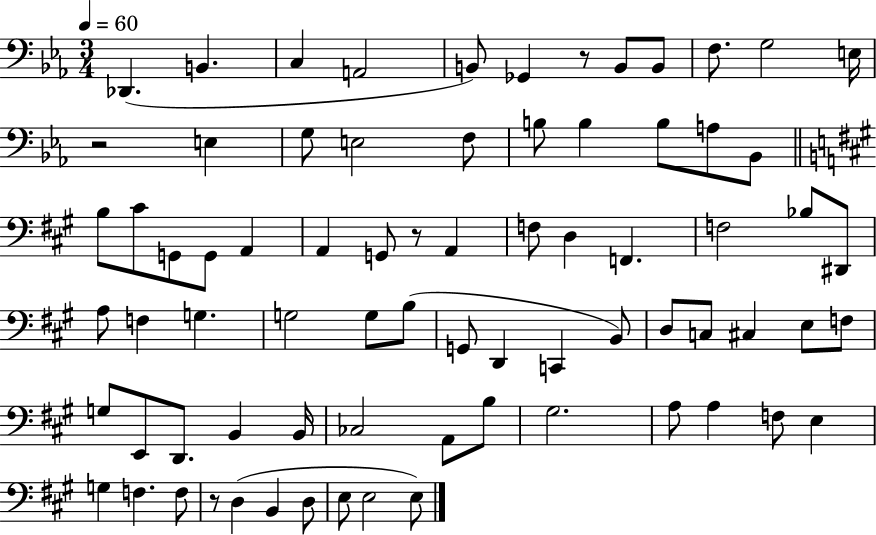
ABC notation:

X:1
T:
M:3/4
L:1/8
Q:1/4=60
K:Eb clef=bass
(_D,,3 =B,,3 | C,2 =A,,4 | =B,,) _G,,2 z =B,, =B,, | F,3/2 G,4 =E,/2 |
z4 =E,2 | G, =E,4 F, | =B, =B,2 =B, =A, _B,, ||
K:A clef=bass
B, C =G,, =G,, A,,2 | A,,2 =G,, z A,,2 | =F, D,2 =F,,3 | =F,4 _B, ^D,, |
A, =F,2 =G,3 | =G,4 =G, (B, | =G,, D,,2 =C,,2 B,,) | D, =C, ^C,2 E, =F, |
=G, E,, D,,3/2 B,,2 B,,/2 | _C,4 A,, B, | G,6 | A, A,2 =F, E,2 |
=G,2 =F,3 =F, | z (D,2 B,,2 D, | E, E,4 E,) |]